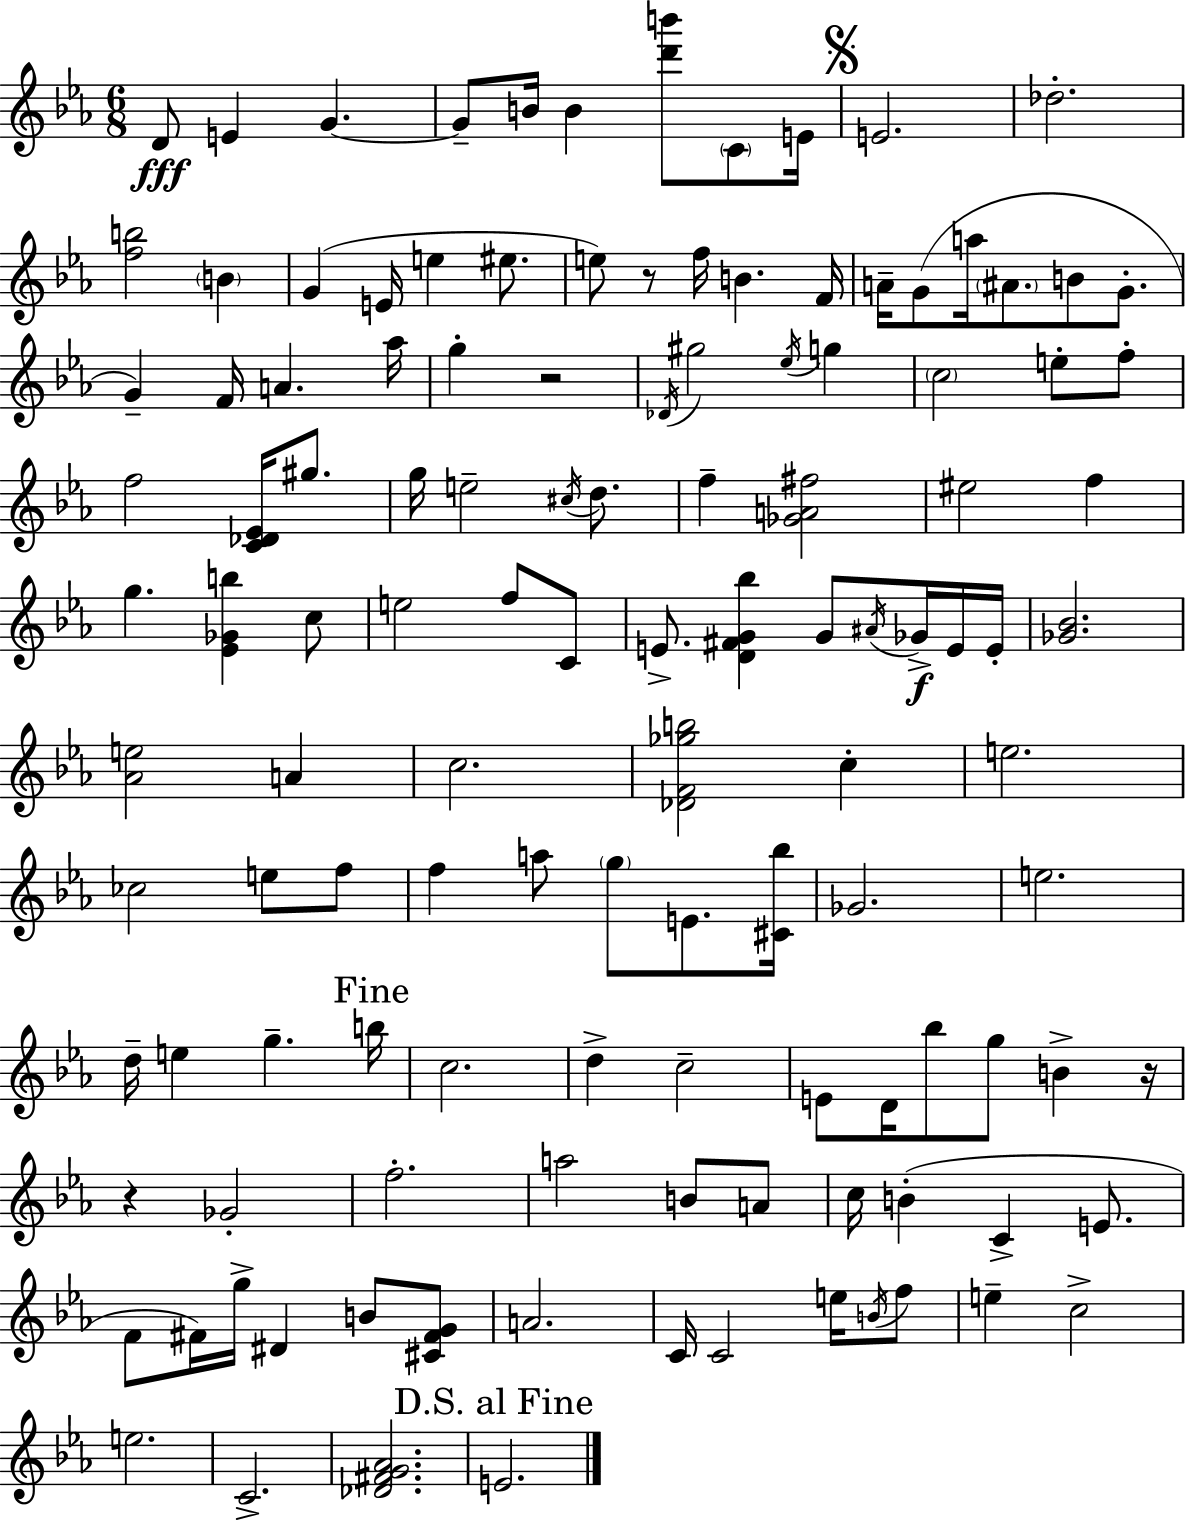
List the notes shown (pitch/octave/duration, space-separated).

D4/e E4/q G4/q. G4/e B4/s B4/q [D6,B6]/e C4/e E4/s E4/h. Db5/h. [F5,B5]/h B4/q G4/q E4/s E5/q E#5/e. E5/e R/e F5/s B4/q. F4/s A4/s G4/e A5/s A#4/e. B4/e G4/e. G4/q F4/s A4/q. Ab5/s G5/q R/h {Db4/s} G#5/h {Eb5/s} G5/q C5/h E5/e F5/e F5/h [C4,Db4,Eb4]/s G#5/e. G5/s E5/h {C#5/s} D5/e. F5/q [Gb4,A4,F#5]/h E#5/h F5/q G5/q. [Eb4,Gb4,B5]/q C5/e E5/h F5/e C4/e E4/e. [D4,F#4,G4,Bb5]/q G4/e {A#4/s} Gb4/s E4/s E4/s [Gb4,Bb4]/h. [Ab4,E5]/h A4/q C5/h. [Db4,F4,Gb5,B5]/h C5/q E5/h. Cb5/h E5/e F5/e F5/q A5/e G5/e E4/e. [C#4,Bb5]/s Gb4/h. E5/h. D5/s E5/q G5/q. B5/s C5/h. D5/q C5/h E4/e D4/s Bb5/e G5/e B4/q R/s R/q Gb4/h F5/h. A5/h B4/e A4/e C5/s B4/q C4/q E4/e. F4/e F#4/s G5/s D#4/q B4/e [C#4,F#4,G4]/e A4/h. C4/s C4/h E5/s {B4/s} F5/e E5/q C5/h E5/h. C4/h. [Db4,F#4,G4,Ab4]/h. E4/h.